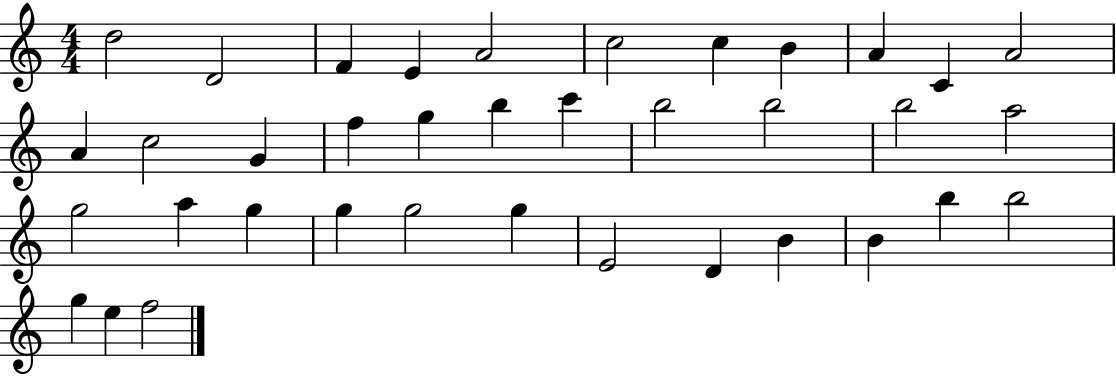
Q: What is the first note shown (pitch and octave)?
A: D5